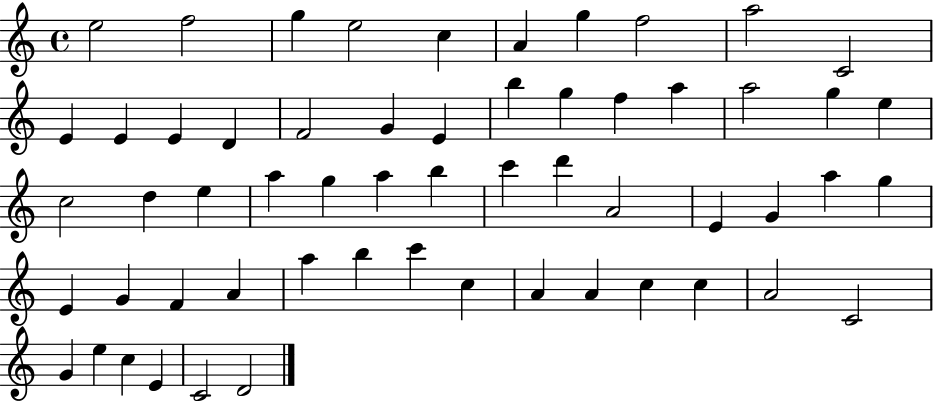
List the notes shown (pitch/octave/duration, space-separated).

E5/h F5/h G5/q E5/h C5/q A4/q G5/q F5/h A5/h C4/h E4/q E4/q E4/q D4/q F4/h G4/q E4/q B5/q G5/q F5/q A5/q A5/h G5/q E5/q C5/h D5/q E5/q A5/q G5/q A5/q B5/q C6/q D6/q A4/h E4/q G4/q A5/q G5/q E4/q G4/q F4/q A4/q A5/q B5/q C6/q C5/q A4/q A4/q C5/q C5/q A4/h C4/h G4/q E5/q C5/q E4/q C4/h D4/h